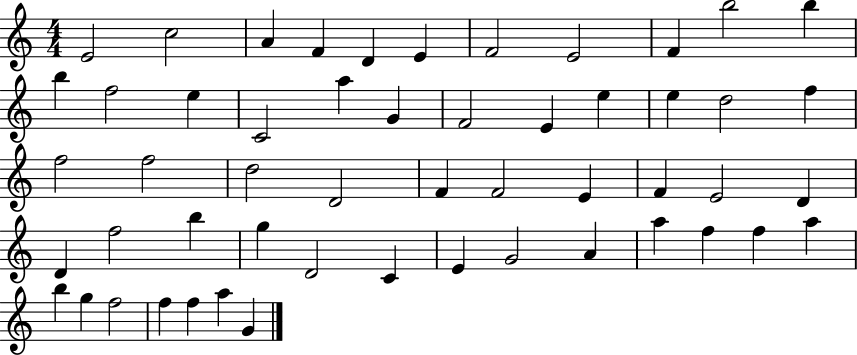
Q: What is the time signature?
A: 4/4